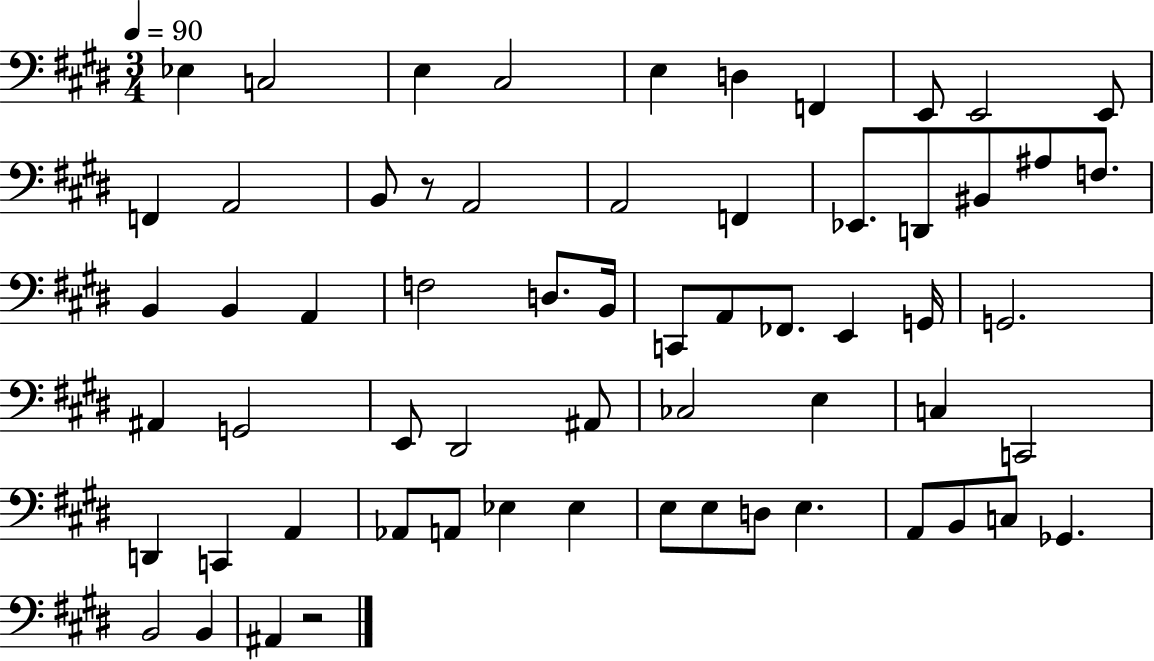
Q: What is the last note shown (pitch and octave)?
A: A#2